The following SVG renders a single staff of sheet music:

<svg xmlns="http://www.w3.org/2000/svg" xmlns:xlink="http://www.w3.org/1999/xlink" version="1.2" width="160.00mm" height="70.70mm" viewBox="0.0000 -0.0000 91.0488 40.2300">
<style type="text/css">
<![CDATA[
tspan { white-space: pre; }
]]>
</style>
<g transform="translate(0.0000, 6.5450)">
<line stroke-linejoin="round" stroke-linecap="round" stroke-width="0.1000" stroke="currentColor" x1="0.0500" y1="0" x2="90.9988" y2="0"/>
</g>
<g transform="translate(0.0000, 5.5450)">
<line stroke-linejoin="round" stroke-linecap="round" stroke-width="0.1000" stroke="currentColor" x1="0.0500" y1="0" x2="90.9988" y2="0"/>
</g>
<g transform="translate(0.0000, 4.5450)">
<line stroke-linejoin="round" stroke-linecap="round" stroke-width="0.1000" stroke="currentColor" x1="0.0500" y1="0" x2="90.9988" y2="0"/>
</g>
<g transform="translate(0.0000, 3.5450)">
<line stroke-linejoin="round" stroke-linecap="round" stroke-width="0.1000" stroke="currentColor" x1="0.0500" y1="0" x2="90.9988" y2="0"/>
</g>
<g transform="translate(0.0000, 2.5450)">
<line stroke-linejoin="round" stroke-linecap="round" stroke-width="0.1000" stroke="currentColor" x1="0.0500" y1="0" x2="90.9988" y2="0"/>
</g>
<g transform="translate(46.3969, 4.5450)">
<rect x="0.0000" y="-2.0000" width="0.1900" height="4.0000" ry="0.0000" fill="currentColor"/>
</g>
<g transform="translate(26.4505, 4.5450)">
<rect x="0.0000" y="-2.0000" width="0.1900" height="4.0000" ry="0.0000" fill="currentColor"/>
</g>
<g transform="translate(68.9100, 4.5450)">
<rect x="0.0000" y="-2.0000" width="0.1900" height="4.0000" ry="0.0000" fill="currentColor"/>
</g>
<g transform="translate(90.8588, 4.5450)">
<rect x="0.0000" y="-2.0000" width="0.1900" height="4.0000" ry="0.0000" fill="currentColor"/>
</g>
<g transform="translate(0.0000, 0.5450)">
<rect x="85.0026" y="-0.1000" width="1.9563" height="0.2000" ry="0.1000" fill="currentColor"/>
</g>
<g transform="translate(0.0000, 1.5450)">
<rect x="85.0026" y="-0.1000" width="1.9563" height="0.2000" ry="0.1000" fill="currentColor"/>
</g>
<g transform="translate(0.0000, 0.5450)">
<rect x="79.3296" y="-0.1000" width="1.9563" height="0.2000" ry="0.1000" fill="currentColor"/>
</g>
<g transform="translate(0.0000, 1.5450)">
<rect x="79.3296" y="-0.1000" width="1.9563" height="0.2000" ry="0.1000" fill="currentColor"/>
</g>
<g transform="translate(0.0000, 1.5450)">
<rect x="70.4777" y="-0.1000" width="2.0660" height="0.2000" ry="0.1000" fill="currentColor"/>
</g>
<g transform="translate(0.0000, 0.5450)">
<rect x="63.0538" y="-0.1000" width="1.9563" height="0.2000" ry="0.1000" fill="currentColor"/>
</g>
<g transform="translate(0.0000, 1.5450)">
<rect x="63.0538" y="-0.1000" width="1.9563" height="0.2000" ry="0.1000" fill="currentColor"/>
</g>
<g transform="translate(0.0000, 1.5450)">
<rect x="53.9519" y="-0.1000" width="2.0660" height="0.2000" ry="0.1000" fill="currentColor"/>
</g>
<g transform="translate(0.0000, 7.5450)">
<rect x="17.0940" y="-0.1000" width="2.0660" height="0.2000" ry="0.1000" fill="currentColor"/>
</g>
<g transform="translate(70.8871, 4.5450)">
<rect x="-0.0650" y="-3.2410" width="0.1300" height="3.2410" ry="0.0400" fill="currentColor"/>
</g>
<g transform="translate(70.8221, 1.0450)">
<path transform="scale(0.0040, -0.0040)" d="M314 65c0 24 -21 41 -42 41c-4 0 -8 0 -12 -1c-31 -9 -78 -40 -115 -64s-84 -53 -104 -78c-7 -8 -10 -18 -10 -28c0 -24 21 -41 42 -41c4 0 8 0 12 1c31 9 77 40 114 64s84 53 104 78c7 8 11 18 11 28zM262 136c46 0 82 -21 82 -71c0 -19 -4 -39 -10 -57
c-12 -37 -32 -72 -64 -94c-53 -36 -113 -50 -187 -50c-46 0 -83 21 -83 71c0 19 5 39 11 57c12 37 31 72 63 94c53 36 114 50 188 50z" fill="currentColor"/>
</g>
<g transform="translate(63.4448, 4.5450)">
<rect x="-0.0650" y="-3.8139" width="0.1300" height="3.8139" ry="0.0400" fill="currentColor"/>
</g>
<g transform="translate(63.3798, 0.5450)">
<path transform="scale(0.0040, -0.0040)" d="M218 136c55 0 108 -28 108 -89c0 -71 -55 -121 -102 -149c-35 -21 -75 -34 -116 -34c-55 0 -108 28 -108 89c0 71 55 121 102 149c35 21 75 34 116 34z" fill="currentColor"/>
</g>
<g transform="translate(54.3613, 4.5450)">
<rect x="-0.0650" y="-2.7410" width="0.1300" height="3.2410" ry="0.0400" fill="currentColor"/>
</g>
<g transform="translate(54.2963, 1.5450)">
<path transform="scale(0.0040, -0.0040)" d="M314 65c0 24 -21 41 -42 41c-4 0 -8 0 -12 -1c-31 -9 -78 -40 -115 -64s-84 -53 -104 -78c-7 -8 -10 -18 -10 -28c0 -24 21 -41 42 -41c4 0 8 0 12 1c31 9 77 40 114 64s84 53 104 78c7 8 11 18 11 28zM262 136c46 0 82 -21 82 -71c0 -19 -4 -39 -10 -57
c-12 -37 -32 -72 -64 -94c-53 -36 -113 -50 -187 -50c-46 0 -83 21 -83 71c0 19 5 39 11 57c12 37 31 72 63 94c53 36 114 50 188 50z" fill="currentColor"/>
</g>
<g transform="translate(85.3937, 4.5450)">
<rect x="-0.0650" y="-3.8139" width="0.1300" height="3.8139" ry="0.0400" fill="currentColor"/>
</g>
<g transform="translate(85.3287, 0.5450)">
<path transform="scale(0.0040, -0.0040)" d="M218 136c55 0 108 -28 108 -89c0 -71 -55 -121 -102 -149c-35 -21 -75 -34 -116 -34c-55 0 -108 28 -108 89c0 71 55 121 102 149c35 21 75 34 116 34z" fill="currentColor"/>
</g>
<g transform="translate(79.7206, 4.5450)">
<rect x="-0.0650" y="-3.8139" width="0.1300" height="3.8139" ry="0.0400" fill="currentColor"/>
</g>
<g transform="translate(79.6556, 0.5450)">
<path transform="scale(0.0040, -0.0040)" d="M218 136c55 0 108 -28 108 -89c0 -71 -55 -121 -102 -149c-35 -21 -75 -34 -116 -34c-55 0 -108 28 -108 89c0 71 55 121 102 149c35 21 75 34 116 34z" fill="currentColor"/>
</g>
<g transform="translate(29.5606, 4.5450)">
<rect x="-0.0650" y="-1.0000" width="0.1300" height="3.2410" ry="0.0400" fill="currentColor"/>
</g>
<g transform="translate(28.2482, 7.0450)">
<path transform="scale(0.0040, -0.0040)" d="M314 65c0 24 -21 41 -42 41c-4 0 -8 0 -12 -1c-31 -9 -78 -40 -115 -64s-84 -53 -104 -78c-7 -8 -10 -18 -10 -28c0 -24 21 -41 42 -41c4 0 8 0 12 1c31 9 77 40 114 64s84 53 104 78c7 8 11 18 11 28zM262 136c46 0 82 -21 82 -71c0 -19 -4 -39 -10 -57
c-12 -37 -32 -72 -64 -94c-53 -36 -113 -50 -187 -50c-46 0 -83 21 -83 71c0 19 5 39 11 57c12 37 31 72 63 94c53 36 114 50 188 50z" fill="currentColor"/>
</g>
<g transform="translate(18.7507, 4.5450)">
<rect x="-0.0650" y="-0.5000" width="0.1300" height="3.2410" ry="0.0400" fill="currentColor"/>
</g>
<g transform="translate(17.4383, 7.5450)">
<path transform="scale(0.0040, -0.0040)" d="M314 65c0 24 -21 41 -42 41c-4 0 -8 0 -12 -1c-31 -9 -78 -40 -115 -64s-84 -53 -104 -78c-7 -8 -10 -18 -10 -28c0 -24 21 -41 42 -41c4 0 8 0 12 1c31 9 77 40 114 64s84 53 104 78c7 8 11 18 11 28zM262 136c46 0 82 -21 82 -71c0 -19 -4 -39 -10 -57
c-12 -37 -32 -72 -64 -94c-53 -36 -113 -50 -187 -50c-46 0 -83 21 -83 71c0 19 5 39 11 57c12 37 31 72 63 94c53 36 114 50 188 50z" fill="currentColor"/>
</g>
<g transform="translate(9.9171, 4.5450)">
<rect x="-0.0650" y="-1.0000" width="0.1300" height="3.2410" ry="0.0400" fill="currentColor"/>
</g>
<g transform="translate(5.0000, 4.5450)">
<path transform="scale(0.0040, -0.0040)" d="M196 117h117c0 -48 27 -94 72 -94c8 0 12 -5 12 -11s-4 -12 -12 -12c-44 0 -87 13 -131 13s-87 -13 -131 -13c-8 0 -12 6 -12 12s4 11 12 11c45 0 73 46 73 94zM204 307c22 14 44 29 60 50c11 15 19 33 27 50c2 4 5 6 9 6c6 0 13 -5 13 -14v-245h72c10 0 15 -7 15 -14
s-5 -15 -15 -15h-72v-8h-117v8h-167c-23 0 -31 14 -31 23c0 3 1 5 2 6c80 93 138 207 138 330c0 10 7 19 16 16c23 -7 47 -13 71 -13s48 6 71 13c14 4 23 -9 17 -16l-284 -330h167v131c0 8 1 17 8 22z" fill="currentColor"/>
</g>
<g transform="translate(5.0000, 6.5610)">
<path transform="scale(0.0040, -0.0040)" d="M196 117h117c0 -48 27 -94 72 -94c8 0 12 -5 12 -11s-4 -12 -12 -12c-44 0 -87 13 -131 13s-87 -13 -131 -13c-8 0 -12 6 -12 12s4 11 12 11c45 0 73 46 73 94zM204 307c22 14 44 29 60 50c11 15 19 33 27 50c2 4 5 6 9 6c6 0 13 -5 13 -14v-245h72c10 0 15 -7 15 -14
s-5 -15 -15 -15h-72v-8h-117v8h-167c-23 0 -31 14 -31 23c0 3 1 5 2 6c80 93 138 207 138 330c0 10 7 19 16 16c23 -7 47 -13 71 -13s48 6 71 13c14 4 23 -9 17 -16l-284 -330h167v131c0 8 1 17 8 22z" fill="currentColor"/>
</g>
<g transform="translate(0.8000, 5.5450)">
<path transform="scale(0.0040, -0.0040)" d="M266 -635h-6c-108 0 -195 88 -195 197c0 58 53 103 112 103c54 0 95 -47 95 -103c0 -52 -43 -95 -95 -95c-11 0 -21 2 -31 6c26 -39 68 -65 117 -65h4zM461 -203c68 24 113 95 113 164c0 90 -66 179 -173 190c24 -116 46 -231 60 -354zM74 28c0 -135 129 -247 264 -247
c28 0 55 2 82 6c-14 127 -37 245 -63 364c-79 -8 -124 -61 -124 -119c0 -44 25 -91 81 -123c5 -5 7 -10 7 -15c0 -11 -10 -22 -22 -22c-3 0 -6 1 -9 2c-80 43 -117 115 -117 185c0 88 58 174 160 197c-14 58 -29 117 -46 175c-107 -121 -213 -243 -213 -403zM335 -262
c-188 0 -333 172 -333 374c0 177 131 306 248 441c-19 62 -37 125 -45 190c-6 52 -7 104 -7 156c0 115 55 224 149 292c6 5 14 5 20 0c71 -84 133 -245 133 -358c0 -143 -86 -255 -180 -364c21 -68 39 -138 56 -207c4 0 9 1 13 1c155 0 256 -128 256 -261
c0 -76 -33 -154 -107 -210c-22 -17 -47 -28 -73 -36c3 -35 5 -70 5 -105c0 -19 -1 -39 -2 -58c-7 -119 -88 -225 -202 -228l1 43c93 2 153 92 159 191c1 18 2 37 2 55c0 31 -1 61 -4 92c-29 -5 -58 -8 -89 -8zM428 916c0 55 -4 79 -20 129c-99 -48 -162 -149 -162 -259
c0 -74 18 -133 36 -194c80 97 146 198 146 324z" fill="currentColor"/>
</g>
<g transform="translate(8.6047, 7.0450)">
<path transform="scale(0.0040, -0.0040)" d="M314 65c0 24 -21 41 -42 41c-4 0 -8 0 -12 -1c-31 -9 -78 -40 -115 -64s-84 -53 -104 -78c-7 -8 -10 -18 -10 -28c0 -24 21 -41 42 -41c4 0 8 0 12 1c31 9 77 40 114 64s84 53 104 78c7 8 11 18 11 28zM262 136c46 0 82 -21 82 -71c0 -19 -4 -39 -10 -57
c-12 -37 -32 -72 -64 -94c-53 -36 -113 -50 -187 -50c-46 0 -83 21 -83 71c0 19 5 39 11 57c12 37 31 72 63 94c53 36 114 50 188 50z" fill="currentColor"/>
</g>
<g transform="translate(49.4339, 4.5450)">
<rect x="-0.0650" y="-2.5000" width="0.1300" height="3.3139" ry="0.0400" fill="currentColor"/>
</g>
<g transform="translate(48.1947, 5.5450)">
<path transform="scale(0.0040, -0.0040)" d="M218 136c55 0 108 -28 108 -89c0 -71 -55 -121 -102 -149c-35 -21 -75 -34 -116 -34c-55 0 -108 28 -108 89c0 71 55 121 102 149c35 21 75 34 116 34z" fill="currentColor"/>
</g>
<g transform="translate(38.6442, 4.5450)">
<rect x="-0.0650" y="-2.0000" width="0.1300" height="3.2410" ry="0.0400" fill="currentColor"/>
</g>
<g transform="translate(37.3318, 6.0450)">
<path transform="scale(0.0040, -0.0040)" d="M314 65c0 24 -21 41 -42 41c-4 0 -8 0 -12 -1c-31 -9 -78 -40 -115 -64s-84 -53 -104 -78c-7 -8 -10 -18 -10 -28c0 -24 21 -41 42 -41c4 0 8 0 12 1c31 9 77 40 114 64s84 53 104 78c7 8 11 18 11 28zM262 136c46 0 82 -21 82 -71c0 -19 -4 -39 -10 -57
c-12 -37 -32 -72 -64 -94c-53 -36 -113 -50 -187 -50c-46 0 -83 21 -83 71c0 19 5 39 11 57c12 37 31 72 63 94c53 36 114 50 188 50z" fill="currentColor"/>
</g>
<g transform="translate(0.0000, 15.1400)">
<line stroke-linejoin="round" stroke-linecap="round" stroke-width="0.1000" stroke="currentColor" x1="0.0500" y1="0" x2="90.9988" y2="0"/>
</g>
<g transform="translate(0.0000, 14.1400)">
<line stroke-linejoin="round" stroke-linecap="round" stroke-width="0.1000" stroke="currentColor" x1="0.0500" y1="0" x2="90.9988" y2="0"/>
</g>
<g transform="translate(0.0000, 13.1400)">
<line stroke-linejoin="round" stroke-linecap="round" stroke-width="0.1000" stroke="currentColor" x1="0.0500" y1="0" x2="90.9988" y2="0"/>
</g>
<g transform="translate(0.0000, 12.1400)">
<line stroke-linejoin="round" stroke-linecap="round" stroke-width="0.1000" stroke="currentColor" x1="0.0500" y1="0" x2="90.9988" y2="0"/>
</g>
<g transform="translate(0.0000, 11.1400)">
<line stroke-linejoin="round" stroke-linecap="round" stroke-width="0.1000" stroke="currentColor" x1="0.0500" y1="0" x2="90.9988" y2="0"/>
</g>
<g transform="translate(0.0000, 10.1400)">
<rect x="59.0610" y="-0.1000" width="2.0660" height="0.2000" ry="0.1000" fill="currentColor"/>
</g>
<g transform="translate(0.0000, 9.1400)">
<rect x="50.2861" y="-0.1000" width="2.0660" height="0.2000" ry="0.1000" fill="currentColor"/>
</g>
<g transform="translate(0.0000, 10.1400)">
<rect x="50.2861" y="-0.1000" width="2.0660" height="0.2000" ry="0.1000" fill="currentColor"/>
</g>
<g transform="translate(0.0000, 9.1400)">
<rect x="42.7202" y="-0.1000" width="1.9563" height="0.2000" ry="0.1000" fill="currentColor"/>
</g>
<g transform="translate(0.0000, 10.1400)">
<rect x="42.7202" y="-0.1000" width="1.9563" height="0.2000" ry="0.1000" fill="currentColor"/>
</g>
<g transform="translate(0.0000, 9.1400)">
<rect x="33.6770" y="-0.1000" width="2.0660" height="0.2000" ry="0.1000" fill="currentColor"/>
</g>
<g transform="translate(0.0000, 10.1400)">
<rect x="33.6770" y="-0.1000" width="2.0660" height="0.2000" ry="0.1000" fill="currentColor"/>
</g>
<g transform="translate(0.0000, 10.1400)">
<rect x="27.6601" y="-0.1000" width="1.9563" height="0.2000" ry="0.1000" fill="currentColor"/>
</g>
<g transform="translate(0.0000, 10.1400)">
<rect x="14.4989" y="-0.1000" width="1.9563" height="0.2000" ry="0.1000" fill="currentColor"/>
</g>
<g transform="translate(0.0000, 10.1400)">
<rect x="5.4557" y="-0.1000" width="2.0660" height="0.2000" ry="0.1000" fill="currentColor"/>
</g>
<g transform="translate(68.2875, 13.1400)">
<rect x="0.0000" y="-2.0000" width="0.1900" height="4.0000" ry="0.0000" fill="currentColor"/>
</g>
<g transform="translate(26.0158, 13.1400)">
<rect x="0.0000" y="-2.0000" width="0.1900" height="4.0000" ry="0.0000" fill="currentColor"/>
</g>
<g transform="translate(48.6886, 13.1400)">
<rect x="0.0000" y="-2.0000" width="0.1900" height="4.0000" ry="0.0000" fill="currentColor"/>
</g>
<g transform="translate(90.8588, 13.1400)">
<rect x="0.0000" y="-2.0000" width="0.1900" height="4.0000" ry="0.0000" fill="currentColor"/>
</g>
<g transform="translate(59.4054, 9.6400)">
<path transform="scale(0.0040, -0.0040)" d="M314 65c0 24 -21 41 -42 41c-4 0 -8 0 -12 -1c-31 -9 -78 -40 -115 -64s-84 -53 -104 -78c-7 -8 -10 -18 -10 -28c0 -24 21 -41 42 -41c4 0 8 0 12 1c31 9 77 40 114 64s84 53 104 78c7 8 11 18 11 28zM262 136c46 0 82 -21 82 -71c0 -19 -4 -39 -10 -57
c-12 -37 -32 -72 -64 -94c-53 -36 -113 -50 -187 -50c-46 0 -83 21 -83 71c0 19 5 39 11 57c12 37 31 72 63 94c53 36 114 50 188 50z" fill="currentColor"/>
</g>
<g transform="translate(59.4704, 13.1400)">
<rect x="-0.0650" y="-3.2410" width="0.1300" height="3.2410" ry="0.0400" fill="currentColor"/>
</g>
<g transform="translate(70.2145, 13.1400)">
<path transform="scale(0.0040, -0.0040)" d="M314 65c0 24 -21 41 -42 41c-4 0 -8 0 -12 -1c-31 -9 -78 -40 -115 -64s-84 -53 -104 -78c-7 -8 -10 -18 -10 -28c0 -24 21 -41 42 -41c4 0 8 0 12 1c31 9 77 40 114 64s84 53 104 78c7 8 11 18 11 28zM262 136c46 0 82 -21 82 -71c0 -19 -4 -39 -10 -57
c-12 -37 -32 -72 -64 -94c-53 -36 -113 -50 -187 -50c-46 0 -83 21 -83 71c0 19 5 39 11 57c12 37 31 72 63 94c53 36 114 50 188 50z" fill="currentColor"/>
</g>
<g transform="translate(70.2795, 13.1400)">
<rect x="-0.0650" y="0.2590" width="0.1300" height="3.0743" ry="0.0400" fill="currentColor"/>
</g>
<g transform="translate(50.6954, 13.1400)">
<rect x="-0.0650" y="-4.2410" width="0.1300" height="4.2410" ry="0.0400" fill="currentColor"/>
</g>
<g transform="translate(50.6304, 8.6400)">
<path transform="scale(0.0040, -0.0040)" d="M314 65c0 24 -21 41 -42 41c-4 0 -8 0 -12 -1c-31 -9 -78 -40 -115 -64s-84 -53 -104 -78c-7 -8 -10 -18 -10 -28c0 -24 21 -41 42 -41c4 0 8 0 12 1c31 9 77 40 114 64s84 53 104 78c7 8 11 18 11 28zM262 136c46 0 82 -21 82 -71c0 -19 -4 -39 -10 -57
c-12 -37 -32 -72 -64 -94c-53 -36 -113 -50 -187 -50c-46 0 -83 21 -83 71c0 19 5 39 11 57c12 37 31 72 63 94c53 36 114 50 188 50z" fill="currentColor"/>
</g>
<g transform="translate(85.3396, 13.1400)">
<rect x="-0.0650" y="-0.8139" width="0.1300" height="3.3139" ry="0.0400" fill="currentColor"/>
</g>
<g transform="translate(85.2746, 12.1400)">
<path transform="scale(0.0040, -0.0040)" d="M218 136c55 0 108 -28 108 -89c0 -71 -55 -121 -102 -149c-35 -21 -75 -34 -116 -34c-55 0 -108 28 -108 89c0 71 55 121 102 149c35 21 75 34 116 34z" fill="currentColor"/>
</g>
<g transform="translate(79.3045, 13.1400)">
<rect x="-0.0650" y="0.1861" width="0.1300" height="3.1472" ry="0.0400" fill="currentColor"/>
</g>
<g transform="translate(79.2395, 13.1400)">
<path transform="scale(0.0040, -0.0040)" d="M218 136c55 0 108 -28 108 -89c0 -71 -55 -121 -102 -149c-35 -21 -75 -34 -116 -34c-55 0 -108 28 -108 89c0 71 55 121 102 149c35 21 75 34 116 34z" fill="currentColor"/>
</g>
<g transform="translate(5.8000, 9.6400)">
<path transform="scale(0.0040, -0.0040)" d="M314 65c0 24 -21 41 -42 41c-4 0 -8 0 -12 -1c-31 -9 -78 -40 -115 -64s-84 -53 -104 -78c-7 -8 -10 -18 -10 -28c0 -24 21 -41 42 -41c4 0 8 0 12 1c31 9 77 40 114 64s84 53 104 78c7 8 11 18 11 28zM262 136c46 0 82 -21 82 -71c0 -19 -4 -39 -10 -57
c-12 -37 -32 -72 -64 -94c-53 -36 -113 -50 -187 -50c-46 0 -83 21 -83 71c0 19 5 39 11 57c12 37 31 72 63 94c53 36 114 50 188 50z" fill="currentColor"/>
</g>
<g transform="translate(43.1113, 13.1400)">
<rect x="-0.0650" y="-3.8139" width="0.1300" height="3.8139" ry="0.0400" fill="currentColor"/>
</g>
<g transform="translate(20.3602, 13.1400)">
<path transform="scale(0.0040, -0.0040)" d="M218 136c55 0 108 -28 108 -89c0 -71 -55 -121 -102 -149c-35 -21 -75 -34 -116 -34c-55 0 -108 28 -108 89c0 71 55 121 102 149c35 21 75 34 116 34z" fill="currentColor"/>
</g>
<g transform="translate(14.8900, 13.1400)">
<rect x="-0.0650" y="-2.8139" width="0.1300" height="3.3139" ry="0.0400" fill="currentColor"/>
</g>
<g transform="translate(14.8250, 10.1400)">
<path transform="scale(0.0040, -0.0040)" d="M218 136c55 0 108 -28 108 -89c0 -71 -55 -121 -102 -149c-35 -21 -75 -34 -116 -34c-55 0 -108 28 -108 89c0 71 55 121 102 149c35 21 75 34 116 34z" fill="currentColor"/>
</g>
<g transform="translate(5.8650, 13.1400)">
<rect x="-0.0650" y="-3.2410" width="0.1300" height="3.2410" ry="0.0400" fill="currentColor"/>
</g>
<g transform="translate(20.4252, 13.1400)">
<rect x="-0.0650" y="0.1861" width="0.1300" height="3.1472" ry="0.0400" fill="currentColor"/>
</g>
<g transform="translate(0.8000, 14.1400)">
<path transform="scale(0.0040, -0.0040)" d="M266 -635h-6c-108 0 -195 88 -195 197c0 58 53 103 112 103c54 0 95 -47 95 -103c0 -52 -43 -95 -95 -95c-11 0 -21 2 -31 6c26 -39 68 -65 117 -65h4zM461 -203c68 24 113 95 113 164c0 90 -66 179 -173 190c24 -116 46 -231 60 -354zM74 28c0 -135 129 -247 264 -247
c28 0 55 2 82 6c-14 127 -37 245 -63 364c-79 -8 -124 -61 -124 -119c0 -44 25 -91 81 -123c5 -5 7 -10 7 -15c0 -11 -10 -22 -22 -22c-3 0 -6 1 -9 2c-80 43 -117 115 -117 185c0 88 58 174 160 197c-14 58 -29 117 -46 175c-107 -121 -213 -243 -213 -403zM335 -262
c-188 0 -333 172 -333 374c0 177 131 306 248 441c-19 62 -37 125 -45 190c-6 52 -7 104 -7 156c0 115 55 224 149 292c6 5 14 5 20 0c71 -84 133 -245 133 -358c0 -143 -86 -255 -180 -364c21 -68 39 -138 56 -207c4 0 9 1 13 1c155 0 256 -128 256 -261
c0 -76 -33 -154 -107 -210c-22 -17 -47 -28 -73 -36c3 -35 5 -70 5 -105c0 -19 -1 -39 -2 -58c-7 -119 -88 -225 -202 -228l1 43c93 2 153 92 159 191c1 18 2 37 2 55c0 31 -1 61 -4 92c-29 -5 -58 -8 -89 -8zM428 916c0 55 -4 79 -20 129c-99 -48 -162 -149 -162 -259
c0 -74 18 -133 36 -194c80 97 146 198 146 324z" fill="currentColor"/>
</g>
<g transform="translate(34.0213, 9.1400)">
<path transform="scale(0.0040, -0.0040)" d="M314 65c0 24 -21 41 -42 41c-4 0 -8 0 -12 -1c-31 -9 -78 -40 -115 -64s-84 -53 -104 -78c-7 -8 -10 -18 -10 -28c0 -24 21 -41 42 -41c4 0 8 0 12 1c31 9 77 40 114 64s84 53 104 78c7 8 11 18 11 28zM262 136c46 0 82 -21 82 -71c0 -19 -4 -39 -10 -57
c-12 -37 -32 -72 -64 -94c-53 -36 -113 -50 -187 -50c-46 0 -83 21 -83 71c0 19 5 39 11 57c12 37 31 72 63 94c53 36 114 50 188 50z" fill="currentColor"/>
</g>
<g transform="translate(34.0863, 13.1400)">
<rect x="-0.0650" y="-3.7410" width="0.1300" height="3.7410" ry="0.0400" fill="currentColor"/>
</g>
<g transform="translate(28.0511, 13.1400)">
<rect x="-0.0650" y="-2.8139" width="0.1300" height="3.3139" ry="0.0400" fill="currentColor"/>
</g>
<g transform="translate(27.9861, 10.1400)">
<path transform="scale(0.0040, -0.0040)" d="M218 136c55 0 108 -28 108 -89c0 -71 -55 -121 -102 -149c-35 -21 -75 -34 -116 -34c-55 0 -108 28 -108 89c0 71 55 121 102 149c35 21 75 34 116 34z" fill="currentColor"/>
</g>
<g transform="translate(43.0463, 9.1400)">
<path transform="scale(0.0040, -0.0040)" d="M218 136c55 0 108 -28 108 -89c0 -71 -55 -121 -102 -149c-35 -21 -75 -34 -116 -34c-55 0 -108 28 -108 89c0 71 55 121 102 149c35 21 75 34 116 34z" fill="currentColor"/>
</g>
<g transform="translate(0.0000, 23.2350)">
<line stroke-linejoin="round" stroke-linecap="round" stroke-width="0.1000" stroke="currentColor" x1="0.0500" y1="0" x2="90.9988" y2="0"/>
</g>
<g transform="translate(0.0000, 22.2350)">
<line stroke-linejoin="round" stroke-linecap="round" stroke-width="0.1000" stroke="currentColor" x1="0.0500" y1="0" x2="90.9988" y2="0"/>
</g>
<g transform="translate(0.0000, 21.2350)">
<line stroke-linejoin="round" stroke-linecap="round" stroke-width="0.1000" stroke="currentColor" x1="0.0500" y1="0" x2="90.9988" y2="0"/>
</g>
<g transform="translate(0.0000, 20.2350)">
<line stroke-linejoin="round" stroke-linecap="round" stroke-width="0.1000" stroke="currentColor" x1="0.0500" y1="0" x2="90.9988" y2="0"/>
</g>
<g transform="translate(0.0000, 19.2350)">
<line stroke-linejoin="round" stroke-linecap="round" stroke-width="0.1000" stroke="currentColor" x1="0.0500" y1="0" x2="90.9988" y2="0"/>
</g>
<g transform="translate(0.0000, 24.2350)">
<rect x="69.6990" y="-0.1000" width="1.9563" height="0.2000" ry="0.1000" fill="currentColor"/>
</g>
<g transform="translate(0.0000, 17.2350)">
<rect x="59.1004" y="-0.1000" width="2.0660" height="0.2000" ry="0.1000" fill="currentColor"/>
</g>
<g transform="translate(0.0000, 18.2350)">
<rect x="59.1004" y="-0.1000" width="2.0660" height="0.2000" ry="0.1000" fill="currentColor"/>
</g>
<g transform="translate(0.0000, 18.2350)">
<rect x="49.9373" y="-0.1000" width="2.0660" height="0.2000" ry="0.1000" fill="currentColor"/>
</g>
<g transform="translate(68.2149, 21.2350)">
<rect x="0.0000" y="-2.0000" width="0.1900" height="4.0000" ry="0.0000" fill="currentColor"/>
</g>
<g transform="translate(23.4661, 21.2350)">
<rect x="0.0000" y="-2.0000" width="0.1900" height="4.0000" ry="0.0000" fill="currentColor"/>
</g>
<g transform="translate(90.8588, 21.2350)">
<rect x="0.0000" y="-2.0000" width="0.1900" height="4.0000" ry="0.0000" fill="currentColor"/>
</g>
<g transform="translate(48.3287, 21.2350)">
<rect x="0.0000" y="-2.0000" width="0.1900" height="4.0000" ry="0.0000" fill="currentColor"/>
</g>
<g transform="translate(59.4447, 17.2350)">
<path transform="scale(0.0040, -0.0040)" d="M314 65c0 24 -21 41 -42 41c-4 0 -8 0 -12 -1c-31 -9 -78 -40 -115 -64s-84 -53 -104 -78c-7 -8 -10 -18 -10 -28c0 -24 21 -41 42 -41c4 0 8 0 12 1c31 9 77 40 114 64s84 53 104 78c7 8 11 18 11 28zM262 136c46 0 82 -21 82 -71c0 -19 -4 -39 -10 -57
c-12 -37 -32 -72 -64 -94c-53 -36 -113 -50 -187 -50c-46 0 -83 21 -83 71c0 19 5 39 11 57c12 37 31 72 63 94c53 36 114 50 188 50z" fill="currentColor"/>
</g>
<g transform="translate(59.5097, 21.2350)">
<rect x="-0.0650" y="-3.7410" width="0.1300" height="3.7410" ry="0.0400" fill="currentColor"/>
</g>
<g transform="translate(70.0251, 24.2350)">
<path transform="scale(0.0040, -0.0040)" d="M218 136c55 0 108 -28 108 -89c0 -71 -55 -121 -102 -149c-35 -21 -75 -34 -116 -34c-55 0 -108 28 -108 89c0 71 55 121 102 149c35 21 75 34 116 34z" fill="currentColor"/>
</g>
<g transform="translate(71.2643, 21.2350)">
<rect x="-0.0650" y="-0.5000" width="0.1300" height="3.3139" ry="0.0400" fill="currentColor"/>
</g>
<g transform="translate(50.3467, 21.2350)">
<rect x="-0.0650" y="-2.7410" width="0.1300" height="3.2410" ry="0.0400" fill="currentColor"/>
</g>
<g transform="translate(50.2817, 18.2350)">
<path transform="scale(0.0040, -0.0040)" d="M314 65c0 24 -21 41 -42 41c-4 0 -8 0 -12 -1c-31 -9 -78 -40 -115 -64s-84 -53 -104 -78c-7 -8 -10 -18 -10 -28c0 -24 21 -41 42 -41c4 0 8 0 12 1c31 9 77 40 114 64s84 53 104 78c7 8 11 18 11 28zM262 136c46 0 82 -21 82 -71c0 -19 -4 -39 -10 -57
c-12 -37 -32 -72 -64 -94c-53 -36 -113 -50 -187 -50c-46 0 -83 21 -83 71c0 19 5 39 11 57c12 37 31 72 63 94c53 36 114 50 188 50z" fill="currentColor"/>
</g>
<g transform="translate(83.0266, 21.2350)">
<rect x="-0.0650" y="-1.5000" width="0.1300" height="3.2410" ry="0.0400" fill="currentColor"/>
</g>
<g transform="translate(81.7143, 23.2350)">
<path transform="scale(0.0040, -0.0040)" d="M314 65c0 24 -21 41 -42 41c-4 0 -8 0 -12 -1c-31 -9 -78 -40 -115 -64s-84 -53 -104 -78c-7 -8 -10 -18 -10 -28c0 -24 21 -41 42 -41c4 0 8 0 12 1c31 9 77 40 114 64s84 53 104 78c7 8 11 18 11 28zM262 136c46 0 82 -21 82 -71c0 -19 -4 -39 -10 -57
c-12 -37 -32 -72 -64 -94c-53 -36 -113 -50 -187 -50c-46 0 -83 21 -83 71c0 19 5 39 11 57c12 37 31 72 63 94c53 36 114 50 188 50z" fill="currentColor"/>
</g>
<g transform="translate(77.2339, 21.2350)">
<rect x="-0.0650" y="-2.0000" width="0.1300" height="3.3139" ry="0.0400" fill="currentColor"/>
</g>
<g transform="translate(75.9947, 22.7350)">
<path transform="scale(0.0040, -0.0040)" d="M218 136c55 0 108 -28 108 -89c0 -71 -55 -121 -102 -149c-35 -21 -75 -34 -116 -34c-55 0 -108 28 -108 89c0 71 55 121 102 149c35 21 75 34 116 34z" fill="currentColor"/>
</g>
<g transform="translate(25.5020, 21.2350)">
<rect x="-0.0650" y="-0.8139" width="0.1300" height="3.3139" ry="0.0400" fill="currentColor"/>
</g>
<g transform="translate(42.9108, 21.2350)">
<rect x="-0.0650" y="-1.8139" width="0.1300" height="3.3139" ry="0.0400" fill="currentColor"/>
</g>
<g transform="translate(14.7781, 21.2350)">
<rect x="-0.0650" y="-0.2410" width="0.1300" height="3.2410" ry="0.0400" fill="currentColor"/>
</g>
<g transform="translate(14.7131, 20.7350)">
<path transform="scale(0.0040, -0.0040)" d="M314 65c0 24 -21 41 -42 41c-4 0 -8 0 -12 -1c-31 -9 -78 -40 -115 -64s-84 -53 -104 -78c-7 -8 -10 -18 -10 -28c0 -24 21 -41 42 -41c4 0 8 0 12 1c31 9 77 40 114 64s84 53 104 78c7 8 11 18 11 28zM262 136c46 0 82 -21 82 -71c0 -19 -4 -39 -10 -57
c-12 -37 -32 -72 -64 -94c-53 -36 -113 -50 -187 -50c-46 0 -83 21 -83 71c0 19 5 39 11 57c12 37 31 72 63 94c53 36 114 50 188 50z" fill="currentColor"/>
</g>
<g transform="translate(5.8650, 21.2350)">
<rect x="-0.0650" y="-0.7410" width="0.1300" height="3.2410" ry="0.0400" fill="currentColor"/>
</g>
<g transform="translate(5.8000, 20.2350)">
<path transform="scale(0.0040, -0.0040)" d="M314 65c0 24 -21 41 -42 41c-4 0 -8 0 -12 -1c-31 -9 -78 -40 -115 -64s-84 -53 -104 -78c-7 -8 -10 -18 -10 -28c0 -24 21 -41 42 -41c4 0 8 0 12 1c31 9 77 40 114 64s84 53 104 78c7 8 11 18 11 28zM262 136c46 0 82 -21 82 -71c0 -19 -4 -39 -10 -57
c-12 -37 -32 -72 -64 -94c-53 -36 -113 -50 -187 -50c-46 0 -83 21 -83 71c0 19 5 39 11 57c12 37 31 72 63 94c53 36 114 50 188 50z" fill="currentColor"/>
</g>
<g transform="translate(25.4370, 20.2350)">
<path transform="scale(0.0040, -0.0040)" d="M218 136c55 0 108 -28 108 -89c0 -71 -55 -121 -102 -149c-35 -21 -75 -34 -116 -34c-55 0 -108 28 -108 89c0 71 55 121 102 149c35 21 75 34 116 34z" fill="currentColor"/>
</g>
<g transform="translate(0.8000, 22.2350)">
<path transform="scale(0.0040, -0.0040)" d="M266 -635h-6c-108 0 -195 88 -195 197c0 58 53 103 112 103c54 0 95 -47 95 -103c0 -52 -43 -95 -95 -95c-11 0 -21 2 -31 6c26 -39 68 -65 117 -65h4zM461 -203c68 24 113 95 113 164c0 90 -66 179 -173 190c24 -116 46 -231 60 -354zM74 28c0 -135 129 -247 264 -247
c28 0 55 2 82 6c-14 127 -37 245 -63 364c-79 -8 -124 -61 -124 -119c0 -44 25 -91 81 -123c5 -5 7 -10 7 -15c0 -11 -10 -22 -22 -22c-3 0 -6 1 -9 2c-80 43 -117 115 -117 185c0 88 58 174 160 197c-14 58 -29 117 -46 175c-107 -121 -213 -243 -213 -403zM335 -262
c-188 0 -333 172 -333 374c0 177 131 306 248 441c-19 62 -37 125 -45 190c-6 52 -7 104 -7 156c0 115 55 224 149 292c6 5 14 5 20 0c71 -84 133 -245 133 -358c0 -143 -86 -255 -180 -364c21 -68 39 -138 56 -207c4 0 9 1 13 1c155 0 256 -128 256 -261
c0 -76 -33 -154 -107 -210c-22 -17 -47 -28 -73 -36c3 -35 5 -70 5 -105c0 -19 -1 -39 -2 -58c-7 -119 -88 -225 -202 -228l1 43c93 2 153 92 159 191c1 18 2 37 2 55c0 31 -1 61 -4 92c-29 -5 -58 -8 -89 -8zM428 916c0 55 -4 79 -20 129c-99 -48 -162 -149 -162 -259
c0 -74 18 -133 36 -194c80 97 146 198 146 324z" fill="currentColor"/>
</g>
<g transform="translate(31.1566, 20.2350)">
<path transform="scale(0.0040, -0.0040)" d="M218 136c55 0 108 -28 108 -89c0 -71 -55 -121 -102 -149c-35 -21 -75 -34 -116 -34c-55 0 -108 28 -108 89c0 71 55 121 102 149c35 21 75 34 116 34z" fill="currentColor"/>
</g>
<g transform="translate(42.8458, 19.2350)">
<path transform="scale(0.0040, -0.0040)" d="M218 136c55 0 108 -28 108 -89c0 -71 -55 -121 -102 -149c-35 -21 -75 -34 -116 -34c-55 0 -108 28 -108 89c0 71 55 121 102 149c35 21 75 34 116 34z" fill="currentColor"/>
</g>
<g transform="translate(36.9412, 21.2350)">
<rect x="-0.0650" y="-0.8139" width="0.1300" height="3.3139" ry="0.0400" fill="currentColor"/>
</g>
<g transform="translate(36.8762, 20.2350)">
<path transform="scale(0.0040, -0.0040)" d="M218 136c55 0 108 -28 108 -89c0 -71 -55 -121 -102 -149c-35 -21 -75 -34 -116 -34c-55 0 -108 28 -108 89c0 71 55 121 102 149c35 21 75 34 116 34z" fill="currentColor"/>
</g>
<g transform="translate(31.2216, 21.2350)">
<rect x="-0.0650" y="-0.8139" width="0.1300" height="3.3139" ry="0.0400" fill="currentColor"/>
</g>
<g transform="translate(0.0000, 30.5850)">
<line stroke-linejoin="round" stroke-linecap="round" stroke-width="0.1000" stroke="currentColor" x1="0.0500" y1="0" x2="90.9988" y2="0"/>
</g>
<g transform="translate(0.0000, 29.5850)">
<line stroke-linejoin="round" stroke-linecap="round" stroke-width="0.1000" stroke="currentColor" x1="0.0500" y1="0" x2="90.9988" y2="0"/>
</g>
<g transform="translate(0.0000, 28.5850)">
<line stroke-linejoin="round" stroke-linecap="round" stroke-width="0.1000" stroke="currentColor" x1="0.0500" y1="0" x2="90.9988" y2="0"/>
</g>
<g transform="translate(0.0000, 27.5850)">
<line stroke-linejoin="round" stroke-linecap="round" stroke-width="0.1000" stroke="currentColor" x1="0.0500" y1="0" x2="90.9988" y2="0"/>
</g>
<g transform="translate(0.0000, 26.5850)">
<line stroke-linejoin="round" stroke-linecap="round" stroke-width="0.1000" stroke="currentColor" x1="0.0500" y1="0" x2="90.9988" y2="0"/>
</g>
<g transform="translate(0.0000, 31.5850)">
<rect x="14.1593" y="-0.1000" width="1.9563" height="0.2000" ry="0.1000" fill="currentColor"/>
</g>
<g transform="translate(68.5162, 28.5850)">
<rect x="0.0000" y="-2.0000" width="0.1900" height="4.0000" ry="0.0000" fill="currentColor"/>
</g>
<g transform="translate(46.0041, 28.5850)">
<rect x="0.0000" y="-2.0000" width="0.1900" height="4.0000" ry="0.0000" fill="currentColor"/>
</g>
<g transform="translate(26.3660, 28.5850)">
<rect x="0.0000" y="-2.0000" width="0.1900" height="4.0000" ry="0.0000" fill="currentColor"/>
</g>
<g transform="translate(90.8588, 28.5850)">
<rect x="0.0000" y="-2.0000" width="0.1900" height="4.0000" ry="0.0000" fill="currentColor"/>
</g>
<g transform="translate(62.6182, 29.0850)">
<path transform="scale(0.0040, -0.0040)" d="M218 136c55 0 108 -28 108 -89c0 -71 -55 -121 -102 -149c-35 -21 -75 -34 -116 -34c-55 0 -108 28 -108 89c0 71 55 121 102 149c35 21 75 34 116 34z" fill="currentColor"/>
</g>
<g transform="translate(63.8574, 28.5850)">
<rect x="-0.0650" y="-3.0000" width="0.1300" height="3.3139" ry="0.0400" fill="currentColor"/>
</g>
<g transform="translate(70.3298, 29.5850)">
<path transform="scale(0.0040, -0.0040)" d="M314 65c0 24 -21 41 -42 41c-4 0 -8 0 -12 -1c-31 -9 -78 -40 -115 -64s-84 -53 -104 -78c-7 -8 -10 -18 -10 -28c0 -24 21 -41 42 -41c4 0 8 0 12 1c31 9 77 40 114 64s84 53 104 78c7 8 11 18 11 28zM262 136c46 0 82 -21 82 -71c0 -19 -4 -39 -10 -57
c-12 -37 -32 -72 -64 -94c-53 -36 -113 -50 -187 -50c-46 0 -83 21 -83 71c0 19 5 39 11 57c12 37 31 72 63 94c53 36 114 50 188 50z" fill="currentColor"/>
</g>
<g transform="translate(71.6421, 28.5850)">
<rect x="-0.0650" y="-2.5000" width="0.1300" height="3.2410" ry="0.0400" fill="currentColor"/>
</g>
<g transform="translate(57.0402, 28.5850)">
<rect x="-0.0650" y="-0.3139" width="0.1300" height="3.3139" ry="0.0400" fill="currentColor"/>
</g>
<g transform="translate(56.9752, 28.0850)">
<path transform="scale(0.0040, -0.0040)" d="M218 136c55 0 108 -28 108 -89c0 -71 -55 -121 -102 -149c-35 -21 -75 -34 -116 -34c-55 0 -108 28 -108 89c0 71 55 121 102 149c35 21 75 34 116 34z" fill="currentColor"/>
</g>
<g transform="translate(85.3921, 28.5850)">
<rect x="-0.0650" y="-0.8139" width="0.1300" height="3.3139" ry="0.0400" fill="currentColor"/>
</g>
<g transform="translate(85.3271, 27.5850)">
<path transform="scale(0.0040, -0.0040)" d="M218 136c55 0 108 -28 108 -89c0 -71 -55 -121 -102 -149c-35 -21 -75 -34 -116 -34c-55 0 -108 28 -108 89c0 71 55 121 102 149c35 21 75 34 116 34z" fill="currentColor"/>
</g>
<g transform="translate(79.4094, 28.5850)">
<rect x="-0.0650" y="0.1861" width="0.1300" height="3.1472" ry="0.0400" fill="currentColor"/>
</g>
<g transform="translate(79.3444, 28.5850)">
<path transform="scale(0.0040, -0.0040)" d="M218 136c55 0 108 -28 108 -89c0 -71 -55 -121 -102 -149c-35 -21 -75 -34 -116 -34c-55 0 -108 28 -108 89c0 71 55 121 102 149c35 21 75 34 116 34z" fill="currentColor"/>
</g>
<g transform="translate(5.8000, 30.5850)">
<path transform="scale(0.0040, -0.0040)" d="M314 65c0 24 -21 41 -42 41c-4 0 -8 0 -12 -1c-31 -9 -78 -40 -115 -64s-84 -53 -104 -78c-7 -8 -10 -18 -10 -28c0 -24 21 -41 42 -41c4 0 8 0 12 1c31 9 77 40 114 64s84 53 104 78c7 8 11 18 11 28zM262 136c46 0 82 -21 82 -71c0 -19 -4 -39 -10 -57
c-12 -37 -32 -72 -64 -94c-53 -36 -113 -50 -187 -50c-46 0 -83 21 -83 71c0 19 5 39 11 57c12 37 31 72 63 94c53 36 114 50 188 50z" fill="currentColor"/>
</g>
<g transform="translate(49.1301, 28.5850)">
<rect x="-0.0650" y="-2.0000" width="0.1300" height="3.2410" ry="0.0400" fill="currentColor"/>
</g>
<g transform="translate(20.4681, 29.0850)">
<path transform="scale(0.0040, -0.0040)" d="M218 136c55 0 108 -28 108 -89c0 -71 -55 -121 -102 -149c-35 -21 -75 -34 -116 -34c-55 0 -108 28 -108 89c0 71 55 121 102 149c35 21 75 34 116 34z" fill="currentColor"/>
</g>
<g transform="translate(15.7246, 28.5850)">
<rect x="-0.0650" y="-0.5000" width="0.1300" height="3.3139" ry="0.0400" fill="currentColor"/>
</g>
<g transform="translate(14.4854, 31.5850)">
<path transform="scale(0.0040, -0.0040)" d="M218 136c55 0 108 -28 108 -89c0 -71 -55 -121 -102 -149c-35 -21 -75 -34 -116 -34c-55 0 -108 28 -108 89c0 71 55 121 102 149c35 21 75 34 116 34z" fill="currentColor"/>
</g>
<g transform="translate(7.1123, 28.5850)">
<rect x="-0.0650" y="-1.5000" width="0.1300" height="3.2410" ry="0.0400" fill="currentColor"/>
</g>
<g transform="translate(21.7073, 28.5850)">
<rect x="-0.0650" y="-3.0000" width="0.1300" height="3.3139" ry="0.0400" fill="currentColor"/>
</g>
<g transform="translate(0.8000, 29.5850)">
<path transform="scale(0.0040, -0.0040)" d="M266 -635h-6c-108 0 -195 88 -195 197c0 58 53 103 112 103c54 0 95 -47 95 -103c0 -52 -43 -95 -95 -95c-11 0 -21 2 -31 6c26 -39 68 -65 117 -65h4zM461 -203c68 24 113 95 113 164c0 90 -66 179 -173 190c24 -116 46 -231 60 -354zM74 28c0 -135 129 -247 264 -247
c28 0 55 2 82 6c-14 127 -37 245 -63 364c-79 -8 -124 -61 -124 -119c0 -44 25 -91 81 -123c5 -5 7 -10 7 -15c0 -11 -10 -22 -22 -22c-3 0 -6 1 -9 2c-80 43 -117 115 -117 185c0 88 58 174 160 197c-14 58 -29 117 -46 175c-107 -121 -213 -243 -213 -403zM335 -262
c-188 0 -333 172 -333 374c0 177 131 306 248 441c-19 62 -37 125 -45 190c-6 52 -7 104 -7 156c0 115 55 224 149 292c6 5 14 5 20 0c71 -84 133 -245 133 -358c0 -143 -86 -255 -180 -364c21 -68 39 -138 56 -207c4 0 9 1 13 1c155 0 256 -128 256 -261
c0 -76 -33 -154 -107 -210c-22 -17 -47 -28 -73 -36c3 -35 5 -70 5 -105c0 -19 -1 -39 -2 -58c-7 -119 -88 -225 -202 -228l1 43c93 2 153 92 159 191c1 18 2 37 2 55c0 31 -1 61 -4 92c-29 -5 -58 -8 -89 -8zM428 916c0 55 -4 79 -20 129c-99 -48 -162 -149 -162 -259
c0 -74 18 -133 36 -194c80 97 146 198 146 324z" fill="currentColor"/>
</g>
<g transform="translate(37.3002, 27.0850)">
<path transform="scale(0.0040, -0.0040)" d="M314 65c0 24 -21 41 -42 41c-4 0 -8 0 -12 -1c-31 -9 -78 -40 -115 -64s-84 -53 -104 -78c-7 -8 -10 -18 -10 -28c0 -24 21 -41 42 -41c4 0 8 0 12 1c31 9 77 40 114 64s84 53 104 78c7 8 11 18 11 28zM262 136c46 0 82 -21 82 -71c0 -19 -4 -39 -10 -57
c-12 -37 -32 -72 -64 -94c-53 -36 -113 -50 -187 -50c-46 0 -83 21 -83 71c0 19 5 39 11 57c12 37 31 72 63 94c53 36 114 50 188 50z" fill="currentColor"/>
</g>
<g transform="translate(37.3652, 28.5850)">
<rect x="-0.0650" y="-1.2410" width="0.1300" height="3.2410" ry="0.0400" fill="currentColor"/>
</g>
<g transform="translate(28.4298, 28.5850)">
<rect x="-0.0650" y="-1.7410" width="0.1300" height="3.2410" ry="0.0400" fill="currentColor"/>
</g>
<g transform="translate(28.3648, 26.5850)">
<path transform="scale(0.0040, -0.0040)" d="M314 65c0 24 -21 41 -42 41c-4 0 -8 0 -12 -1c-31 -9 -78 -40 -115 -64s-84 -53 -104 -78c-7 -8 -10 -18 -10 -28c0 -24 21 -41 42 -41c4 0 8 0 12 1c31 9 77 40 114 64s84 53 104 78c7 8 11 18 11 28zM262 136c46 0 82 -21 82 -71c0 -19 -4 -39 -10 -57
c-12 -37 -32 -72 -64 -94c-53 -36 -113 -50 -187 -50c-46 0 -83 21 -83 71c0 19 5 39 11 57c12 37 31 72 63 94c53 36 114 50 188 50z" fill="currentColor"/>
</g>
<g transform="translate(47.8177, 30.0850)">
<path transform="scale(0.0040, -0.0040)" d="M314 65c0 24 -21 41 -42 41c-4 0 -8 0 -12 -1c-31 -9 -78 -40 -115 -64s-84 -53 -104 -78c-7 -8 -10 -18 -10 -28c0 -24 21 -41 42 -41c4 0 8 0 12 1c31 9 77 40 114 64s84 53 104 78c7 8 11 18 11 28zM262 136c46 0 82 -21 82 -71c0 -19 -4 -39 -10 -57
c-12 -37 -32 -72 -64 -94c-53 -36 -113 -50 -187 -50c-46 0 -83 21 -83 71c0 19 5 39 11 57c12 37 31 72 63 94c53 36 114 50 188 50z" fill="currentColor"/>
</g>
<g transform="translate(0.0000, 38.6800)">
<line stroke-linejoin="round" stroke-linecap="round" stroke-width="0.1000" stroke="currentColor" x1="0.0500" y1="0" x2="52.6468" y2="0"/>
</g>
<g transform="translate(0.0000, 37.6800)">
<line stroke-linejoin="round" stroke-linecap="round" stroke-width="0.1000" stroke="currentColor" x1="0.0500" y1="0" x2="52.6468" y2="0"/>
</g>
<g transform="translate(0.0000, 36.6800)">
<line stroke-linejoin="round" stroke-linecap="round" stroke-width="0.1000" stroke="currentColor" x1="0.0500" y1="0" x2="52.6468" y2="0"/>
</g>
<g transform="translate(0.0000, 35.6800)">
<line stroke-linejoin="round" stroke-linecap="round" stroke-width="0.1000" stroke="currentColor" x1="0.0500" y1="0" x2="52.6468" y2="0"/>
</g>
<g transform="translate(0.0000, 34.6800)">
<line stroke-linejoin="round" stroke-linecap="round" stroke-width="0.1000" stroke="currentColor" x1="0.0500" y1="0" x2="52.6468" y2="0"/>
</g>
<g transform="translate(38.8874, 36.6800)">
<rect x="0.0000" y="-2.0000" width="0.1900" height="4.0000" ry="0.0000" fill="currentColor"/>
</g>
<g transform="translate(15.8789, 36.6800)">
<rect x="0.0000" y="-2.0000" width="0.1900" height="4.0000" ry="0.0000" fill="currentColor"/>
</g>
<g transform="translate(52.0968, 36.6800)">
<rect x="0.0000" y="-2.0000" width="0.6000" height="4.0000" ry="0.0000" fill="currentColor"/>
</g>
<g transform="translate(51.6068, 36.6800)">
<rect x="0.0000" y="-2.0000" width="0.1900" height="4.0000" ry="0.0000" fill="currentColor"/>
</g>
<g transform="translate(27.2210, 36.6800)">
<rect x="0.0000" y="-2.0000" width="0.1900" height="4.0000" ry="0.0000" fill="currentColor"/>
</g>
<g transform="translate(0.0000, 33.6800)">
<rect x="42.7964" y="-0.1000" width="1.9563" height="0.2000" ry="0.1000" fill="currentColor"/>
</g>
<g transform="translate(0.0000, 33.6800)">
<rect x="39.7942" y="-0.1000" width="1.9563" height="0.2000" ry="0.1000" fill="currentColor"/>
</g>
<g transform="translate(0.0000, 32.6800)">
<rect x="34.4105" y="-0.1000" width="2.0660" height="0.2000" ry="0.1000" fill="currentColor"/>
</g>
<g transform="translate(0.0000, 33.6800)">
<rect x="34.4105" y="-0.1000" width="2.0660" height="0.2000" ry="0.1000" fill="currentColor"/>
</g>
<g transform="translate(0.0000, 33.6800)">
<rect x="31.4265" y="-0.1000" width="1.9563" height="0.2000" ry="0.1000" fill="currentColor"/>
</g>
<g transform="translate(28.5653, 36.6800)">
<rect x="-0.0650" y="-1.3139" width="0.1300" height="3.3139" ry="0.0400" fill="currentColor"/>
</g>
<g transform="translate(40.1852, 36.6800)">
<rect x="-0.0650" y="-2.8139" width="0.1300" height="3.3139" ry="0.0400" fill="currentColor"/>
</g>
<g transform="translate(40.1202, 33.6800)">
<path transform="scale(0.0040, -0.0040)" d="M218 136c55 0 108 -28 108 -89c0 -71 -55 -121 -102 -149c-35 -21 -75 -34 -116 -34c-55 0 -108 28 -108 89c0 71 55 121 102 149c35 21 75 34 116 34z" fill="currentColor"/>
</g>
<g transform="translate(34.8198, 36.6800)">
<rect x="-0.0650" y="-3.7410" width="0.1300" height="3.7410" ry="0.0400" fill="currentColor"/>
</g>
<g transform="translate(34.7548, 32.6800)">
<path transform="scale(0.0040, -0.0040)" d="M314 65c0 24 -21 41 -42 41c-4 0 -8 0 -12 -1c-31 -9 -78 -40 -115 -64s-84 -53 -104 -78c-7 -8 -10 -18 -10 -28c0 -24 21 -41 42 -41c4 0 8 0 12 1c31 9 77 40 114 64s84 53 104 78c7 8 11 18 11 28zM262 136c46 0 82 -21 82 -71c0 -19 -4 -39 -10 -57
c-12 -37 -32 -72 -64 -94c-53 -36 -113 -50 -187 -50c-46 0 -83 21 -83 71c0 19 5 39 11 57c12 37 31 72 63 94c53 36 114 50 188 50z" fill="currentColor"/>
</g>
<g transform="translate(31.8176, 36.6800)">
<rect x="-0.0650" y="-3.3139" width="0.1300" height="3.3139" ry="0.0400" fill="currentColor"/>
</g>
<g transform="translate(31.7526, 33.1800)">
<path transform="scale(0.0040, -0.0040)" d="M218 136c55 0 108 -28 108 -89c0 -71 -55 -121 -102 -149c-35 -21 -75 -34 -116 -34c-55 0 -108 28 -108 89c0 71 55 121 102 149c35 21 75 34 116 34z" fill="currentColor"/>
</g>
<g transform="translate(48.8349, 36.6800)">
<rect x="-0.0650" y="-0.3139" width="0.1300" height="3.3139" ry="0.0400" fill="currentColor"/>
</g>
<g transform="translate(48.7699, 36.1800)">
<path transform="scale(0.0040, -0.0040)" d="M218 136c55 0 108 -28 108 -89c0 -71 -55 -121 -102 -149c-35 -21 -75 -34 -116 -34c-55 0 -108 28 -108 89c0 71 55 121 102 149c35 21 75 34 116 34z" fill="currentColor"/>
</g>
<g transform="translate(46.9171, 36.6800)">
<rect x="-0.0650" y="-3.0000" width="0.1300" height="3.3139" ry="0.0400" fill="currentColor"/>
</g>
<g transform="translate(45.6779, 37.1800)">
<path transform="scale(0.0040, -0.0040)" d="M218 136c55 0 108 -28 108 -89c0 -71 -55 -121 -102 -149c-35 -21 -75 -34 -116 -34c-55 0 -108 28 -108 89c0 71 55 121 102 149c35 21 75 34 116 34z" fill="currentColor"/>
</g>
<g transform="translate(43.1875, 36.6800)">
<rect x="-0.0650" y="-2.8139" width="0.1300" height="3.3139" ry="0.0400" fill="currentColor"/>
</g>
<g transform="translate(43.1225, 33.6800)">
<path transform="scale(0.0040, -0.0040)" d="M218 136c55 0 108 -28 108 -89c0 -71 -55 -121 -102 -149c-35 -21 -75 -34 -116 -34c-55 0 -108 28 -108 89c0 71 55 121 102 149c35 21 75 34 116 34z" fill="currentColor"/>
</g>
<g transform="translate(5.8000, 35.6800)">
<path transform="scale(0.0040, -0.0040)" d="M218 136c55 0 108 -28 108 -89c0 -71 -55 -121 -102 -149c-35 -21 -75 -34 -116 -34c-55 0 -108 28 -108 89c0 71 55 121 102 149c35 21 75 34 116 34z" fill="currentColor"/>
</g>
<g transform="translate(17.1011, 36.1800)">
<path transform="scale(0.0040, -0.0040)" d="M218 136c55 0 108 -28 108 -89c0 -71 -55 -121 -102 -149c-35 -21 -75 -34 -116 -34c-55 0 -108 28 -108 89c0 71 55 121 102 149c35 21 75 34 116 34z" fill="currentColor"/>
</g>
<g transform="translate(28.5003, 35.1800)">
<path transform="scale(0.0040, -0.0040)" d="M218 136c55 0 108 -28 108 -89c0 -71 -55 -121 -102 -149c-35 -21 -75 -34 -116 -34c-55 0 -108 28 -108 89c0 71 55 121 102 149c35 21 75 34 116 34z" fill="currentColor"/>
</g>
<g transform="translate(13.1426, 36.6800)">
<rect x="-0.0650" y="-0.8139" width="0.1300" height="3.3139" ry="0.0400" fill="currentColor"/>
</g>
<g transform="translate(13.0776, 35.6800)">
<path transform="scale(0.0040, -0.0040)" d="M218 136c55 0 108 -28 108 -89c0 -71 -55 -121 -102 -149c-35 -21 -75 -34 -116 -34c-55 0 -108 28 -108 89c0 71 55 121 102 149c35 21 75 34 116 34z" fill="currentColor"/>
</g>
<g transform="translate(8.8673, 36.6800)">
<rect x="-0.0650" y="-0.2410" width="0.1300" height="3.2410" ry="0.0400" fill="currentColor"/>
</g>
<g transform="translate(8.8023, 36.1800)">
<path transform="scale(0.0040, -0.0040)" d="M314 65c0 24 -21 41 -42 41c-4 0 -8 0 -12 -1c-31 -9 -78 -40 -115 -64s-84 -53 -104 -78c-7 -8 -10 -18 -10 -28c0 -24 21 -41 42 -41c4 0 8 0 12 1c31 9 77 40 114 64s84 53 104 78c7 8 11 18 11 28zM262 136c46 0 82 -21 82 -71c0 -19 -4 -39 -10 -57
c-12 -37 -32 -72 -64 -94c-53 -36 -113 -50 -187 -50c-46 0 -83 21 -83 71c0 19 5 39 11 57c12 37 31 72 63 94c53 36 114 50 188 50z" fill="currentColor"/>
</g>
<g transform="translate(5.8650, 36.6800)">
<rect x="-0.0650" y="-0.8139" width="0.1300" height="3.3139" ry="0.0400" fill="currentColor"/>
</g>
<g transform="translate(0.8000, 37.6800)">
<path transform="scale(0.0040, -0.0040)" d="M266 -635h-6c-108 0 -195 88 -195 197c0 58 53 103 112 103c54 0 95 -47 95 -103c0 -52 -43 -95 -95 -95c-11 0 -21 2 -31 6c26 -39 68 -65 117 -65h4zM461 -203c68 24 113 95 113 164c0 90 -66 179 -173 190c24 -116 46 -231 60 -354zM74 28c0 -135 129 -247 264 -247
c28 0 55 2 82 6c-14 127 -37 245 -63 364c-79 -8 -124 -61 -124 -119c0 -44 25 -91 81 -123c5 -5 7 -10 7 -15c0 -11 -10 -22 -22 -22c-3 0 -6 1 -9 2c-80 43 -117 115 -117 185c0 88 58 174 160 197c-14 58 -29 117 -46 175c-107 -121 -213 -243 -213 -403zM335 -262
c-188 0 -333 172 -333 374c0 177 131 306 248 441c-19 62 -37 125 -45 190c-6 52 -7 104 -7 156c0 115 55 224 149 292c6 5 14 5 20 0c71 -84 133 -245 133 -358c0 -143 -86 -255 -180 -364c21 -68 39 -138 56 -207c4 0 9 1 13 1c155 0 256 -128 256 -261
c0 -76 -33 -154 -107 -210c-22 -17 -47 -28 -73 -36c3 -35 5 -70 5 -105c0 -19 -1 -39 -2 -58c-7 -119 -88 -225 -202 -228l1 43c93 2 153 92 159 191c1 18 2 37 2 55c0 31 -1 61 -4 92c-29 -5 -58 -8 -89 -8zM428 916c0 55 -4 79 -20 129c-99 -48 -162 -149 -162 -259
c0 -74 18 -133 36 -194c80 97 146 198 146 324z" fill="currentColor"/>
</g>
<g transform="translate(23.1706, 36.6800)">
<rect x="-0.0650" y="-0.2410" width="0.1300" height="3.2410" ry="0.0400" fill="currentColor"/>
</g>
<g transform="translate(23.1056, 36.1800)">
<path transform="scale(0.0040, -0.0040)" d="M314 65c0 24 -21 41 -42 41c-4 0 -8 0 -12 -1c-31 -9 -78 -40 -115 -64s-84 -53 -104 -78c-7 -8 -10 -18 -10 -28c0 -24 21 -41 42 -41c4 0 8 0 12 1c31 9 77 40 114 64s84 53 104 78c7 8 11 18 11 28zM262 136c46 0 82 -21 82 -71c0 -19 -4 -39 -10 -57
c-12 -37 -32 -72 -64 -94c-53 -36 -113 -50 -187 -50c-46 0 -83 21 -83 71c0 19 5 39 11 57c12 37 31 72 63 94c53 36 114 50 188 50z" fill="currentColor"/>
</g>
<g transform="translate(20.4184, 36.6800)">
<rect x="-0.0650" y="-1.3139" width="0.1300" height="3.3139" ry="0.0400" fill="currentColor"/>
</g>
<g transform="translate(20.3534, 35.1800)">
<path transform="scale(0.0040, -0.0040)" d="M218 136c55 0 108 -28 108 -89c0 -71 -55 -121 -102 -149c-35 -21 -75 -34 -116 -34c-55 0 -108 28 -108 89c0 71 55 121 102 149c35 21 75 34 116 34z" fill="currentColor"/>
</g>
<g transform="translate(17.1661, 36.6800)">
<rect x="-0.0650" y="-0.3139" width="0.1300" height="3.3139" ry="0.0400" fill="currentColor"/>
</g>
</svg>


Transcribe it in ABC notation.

X:1
T:
M:4/4
L:1/8
K:C
D4 C4 | D4 F4 | G2 a4 c'2 | b4 c'2 c'2 |
b4 a2 B2 | a2 c'4 c'2 | d'4 b4 | B4 B2 d2 |
d4 c4 | d2 d2 d2 f2 | a4 c'4 | C2 F2 E4 |
E4 C2 A2 | f4 e4 | F4 c2 A2 | G4 B2 d2 |
d2 c4 d2 | c2 e2 c4 | e2 b2 c'4 | a2 a2 A2 c2 |]